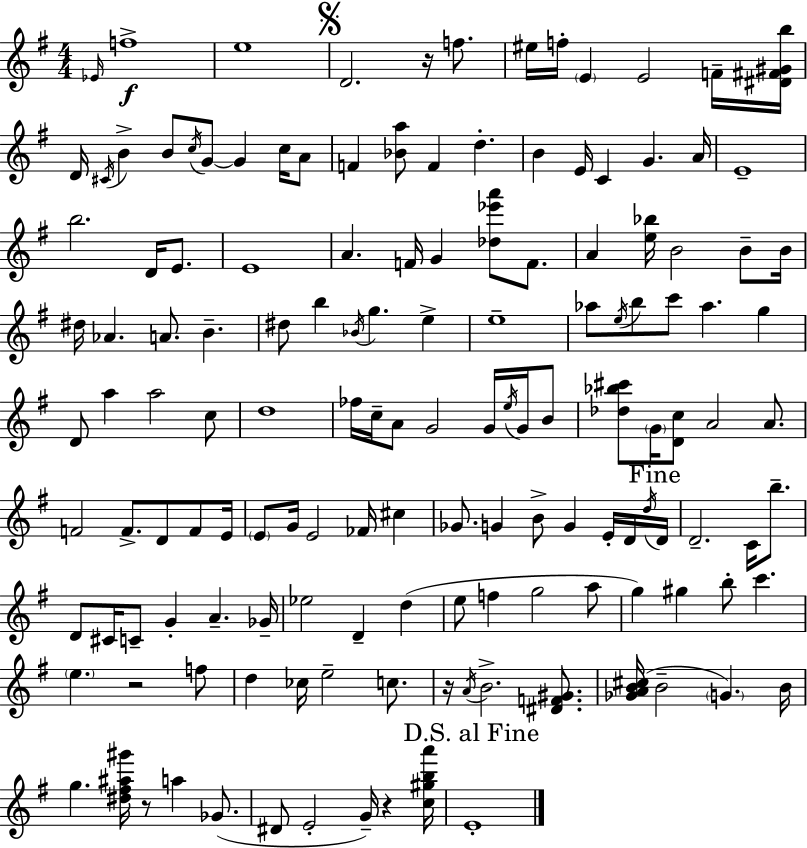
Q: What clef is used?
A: treble